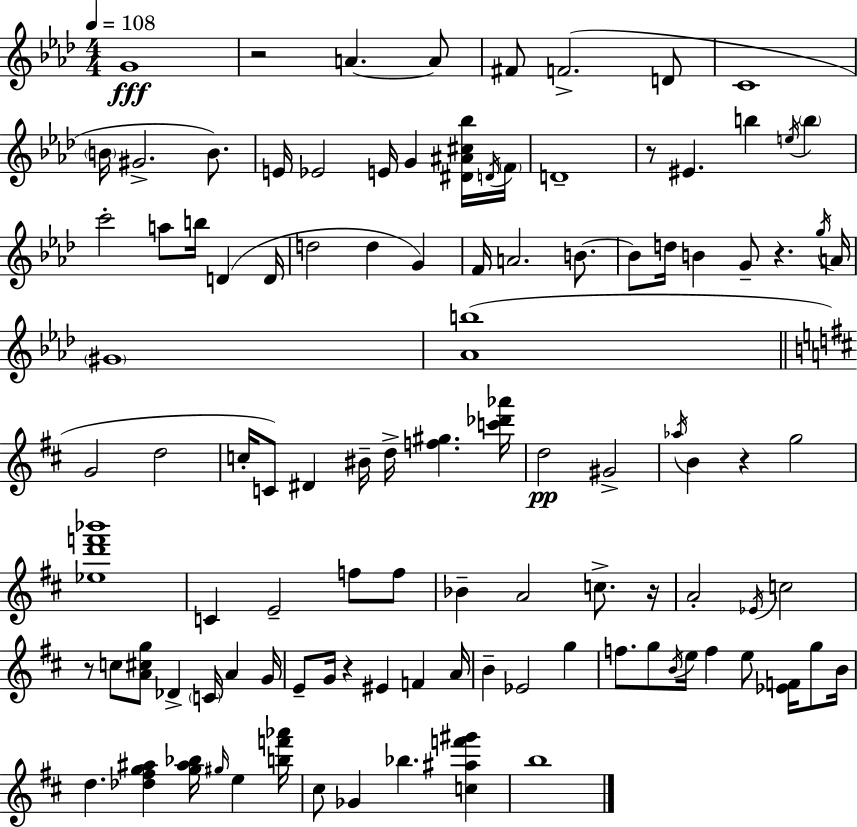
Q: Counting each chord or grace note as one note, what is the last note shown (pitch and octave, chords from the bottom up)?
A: B5